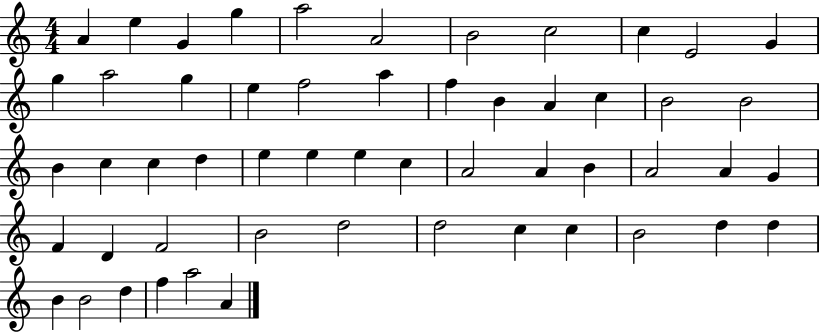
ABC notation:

X:1
T:
M:4/4
L:1/8
K:C
A2 e2 G2 g2 | a4 A4 | B4 c4 | c2 E4 G2 |
g2 a4 g2 | e2 f4 a2 | f2 B2 A2 c2 | B4 B4 |
B2 c2 c2 d2 | e2 e2 e2 c2 | A4 A2 B2 | A4 A2 G2 |
F2 D2 F4 | B4 d4 | d4 c2 c2 | B4 d2 d2 |
B2 B4 d2 | f2 a4 A2 |]